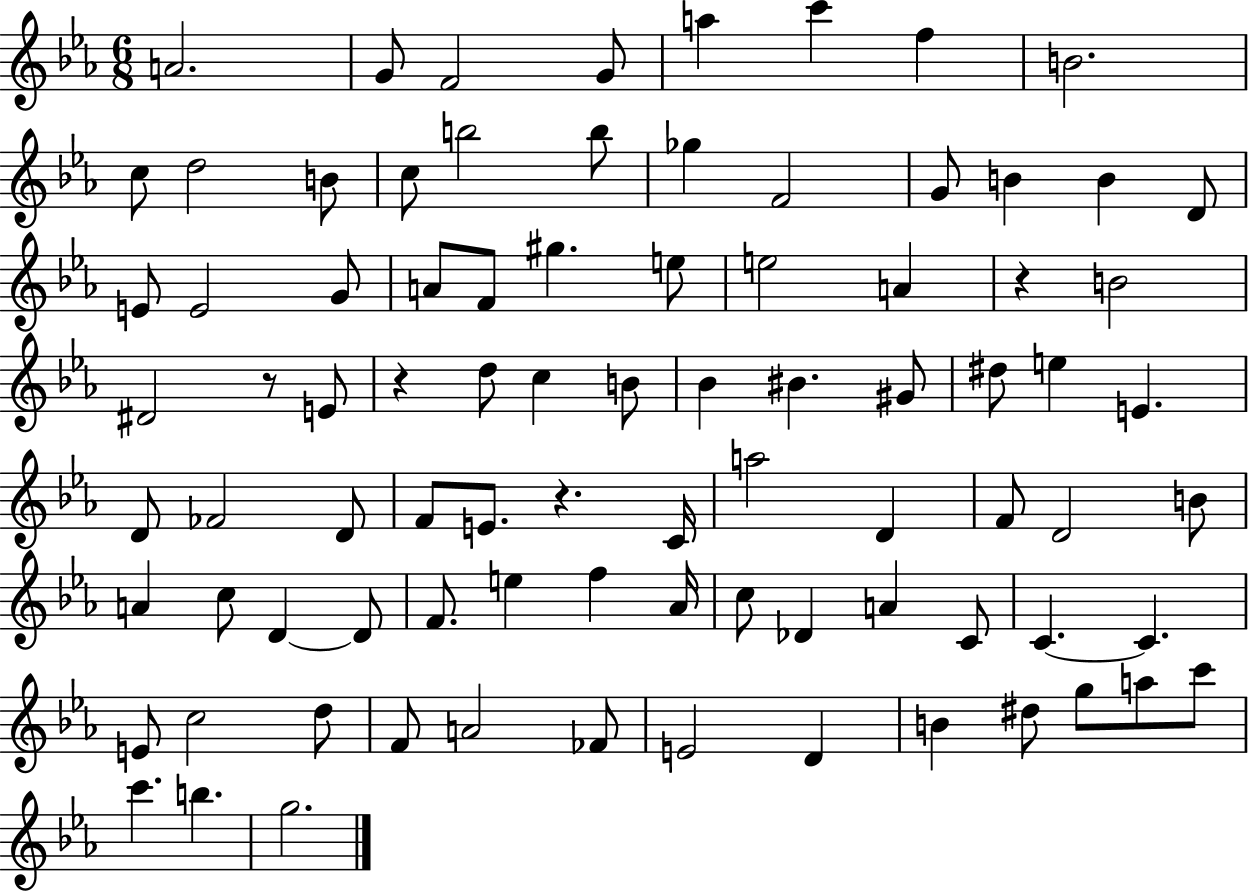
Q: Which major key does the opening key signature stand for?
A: Eb major